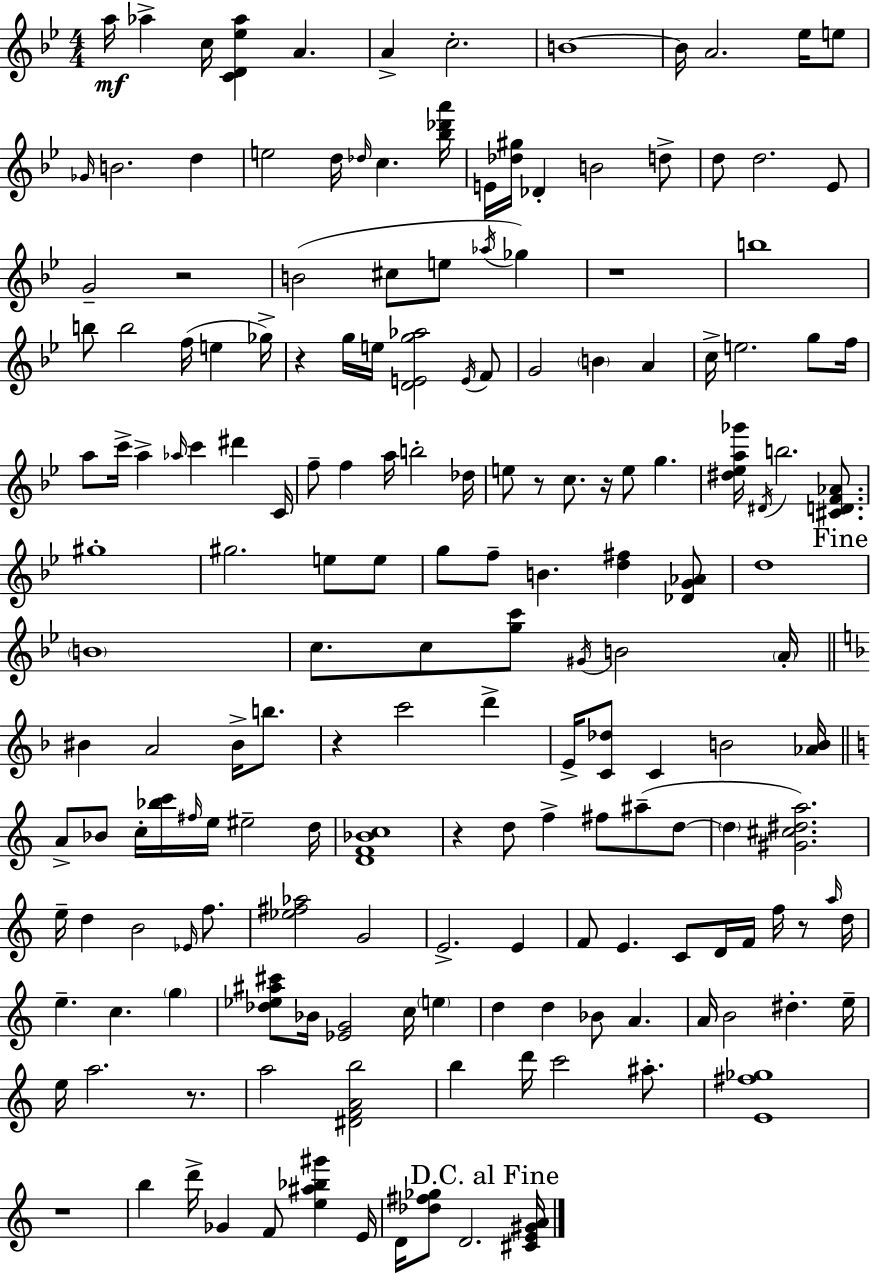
{
  \clef treble
  \numericTimeSignature
  \time 4/4
  \key bes \major
  a''16\mf aes''4-> c''16 <c' d' ees'' aes''>4 a'4. | a'4-> c''2.-. | b'1~ | b'16 a'2. ees''16 e''8 | \break \grace { ges'16 } b'2. d''4 | e''2 d''16 \grace { des''16 } c''4. <bes'' des''' a'''>16 | e'16 <des'' gis''>16 des'4-. b'2 d''8-> | d''8 d''2. ees'8 | \break g'2-- r2 | b'2( cis''8 e''8 \acciaccatura { aes''16 } ges''4) | r1 | b''1 | \break b''8 b''2 f''16( e''4 ges''16->) | r4 g''16 e''16 <d' e' g'' aes''>2 \acciaccatura { e'16 } f'8 | g'2 \parenthesize b'4 a'4 | c''16-> e''2. g''8 f''16 | \break a''8 c'''16-> a''4-> \grace { aes''16 } c'''4 dis'''4 c'16 | f''8-- f''4 a''16 b''2-. des''16 | e''8 r8 c''8. r16 e''8 g''4. | <dis'' ees'' a'' ges'''>16 \acciaccatura { dis'16 } b''2. <cis' d' f' aes'>8. | \break gis''1-. | gis''2. e''8 e''8 | g''8 f''8-- b'4. <d'' fis''>4 <des' g' aes'>8 | d''1 | \break \once \override Score.RehearsalMark.break-visibility = #begin-of-line-invisible \once \override Score.RehearsalMark.self-alignment-X = #RIGHT \mark "Fine" \parenthesize b'1 | c''8. c''8 <g'' c'''>8 \acciaccatura { gis'16 } b'2 \parenthesize a'16-. | \bar "||" \break \key d \minor bis'4 a'2 bis'16-> b''8. | r4 c'''2 d'''4-> | e'16-> <c' des''>8 c'4 b'2 <aes' b'>16 | \bar "||" \break \key c \major a'8-> bes'8 c''16-. <bes'' c'''>16 \grace { fis''16 } e''16 eis''2-- d''16 | <d' f' bes' c''>1 | r4 d''8 f''4-> fis''8 ais''8--( d''8~ | \parenthesize d''4 <gis' cis'' dis'' a''>2.) | \break e''16-- d''4 b'2 \grace { ees'16 } f''8. | <ees'' fis'' aes''>2 g'2 | e'2.-> e'4 | f'8 e'4. c'8 d'16 f'16 f''16 r8 \grace { a''16 } d''16 | \break e''4.-- c''4. \parenthesize g''4 | <des'' ees'' ais'' cis'''>8 bes'16 <ees' g'>2 c''16 \parenthesize e''4 | d''4 d''4 bes'8 a'4. | a'16 b'2 dis''4.-. e''16-- | \break e''16 a''2. r8. | a''2 <dis' f' a' b''>2 | b''4 d'''16 c'''2 ais''8.-. | <e' fis'' ges''>1 | \break r1 | b''4 d'''16-> ges'4 f'8 <e'' ais'' bes'' gis'''>4 e'16 | d'16 <des'' fis'' ges''>8 d'2. <cis' e' gis' a'>16 | \once \override Score.RehearsalMark.break-visibility = #begin-of-line-invisible \once \override Score.RehearsalMark.self-alignment-X = #RIGHT \mark "D.C. al Fine" \bar "|."
}